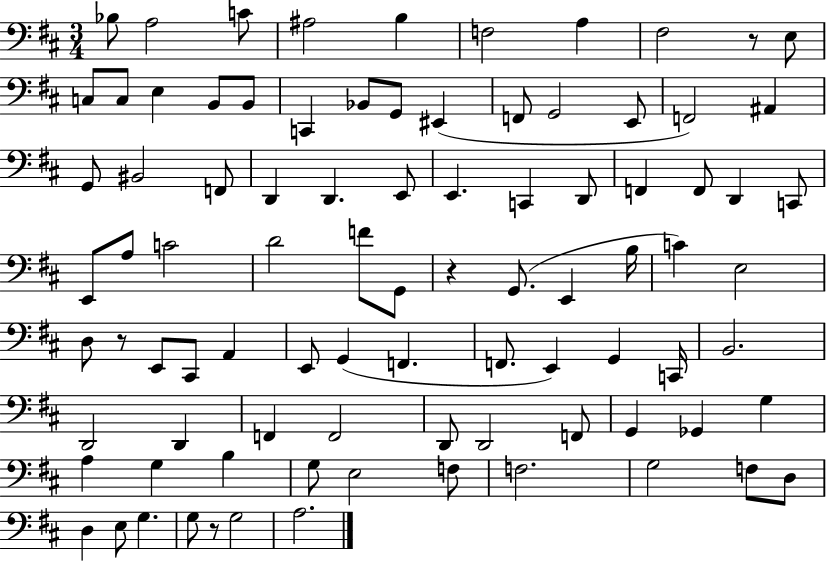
{
  \clef bass
  \numericTimeSignature
  \time 3/4
  \key d \major
  bes8 a2 c'8 | ais2 b4 | f2 a4 | fis2 r8 e8 | \break c8 c8 e4 b,8 b,8 | c,4 bes,8 g,8 eis,4( | f,8 g,2 e,8 | f,2) ais,4 | \break g,8 bis,2 f,8 | d,4 d,4. e,8 | e,4. c,4 d,8 | f,4 f,8 d,4 c,8 | \break e,8 a8 c'2 | d'2 f'8 g,8 | r4 g,8.( e,4 b16 | c'4) e2 | \break d8 r8 e,8 cis,8 a,4 | e,8 g,4( f,4. | f,8. e,4) g,4 c,16 | b,2. | \break d,2 d,4 | f,4 f,2 | d,8 d,2 f,8 | g,4 ges,4 g4 | \break a4 g4 b4 | g8 e2 f8 | f2. | g2 f8 d8 | \break d4 e8 g4. | g8 r8 g2 | a2. | \bar "|."
}